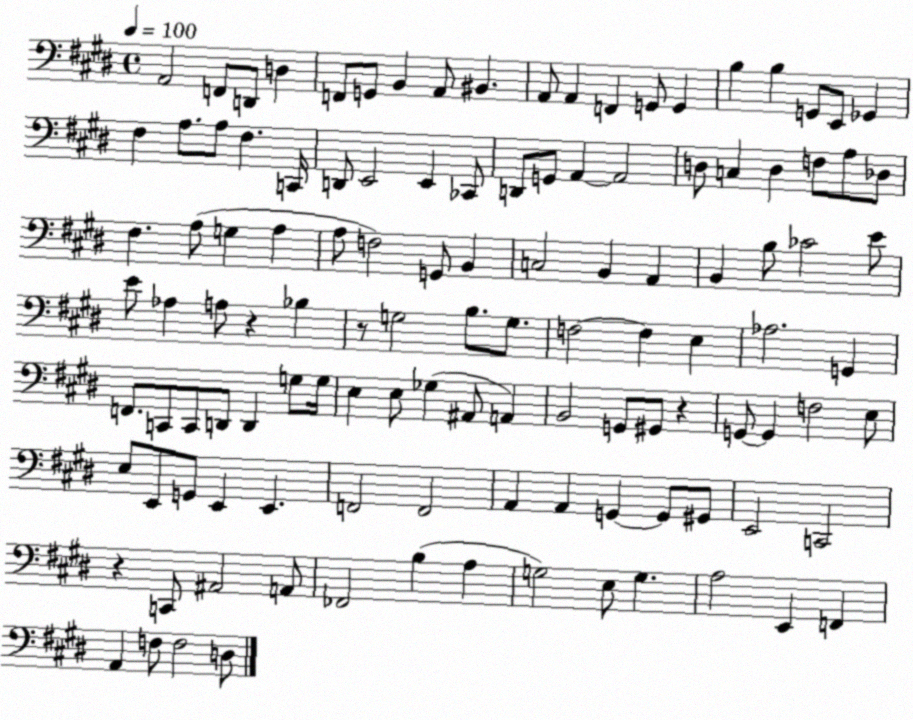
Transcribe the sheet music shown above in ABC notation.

X:1
T:
M:C
L:1/8
Q:1/4=100
K:E clef=bass
A,,4 =F,, =D,, =D,2 | =F,, =G,, B,,2 A,, ^B,,3 | A,, A,,2 =F,,2 =G,, =G,,2 | B,2 B,2 =G,, E,, _G,,2 |
F,2 A,3/2 A, F,3 =C,,/2 | =D,, E,,4 E,,2 _C,, | =D,, =G,, A,,2- A,,4 | =D, =C,2 =D,2 =F, A, _D, |
F,3 (A, =G,2 A,2 | A, =F,4) =G,, B,,2 | =C,4 B,,2 A,,2 | B,,2 B, _C4 E |
E _A,2 =A, z2 _B,2 | z =G,4 B,3/2 =G,3/2 | =F,4- =F,2 E,2 | _A,6 =G,,2 |
=F,,3/2 =C,, =C,, =D,, =D,,2 =G, =G,/2 | E,2 E, (_G,2 ^A,, =A,,2) | B,,4 =G,, ^G,, z2 | =G,,- =G,,2 =F,4 E, |
E, E,, =G,, E,,2 E,,3 | =F,,4 =F,,4 | A,,2 A,,2 =G,,2- =G,, ^G,, | E,,4 =C,,4 |
z2 =C,, ^A,,4 =A,, | _F,,4 (B,2 A,2 | =G,4) E, =G,3 | A,4 E,,2 =F,,2 |
A,,2 =F, =F,4 =D, |]